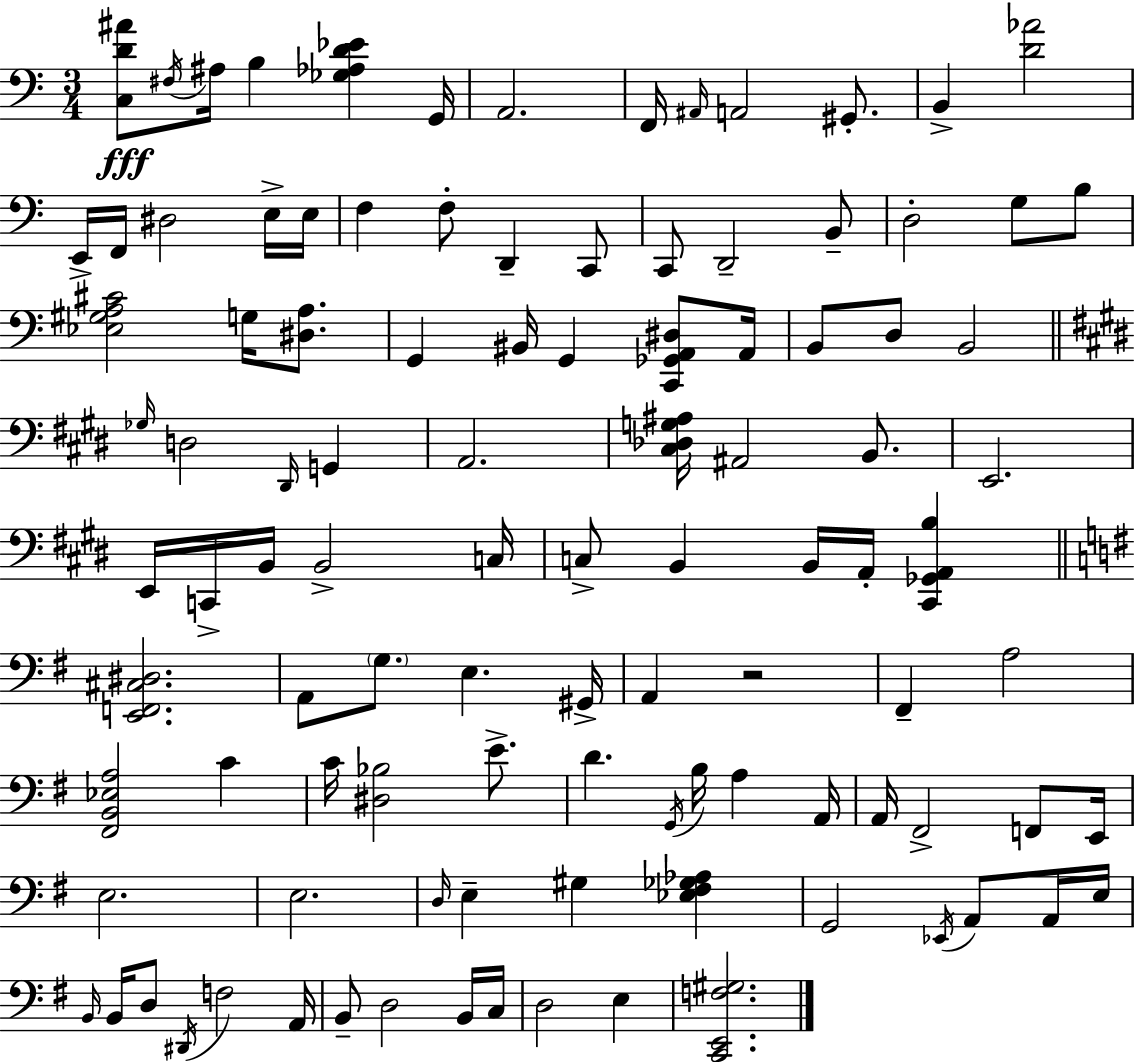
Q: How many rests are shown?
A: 1